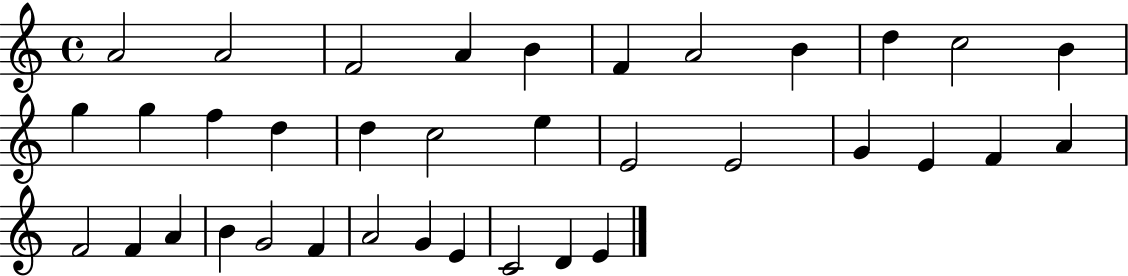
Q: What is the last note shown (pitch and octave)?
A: E4